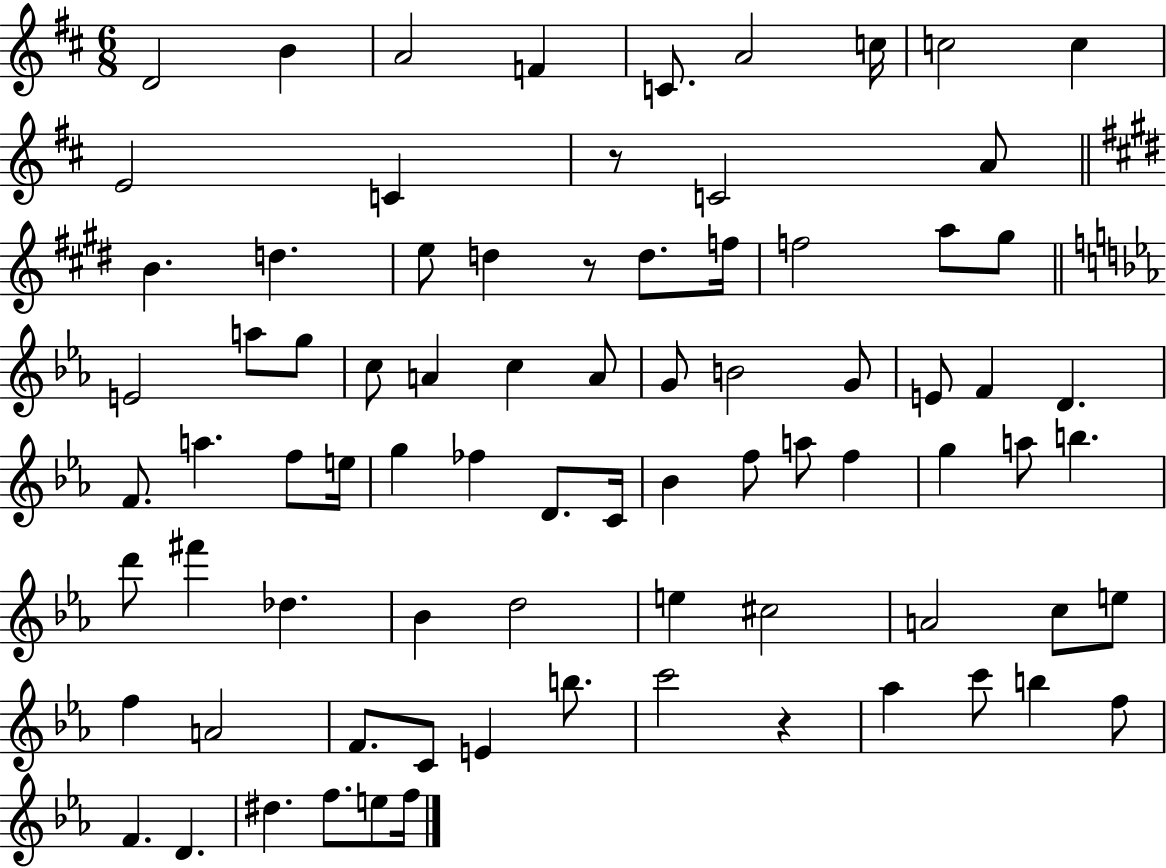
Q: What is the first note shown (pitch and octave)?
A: D4